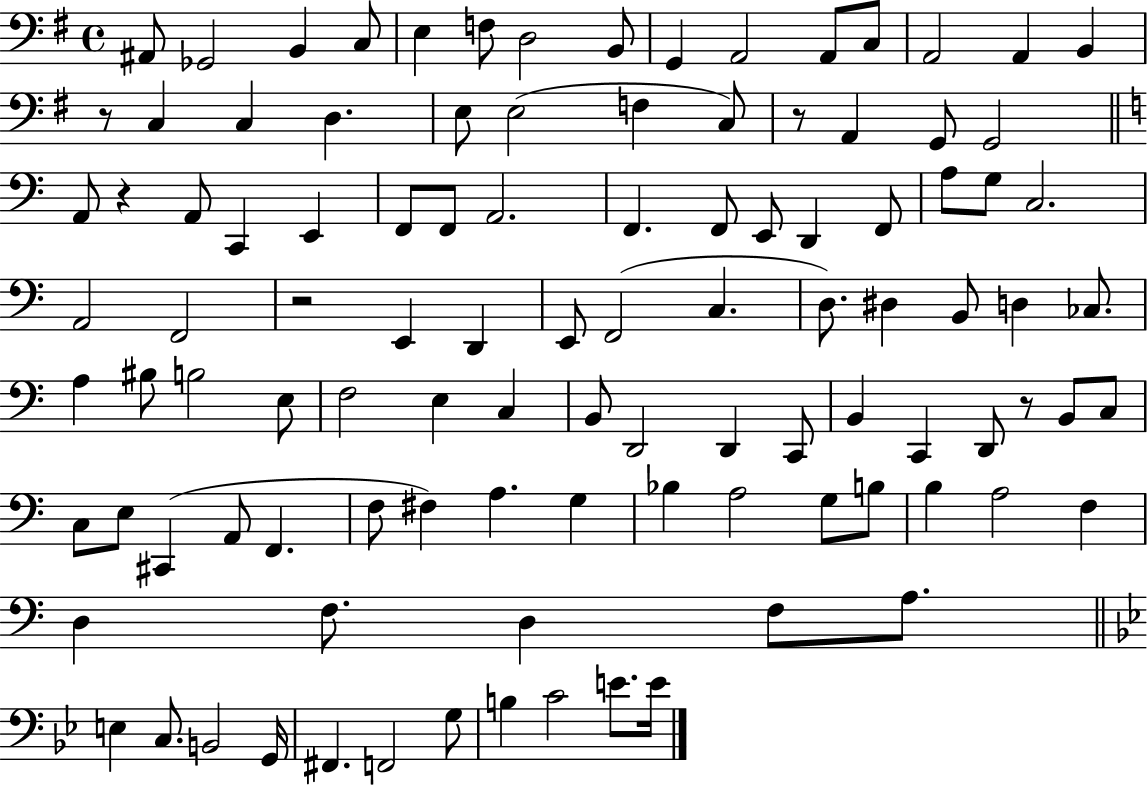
X:1
T:
M:C
L:1/8
K:G clef=bass
^A,, _G,,4 B,,2 C, | E,2 =F, D,4 B,, | G,,2 A,,4 A,, C, | A,,4 A,,2 B,,2 |
z C,2 C,2 D,3 | E, (E,4 =F,2 C,) | z A,,2 G,, G,,4 ||
K:C clef=bass
A,, z2 A,, C,,2 E,,2 | F,, F,, A,,6 | F,,3 F,, E,, D,,2 F,, | A, G, C,6 |
A,,4 F,,4 | z4 E,,2 D,,2 | E,, (F,,4 C,3 | D,3/2) ^D,2 B,, =D,2 _C,3/2 |
A,2 ^B, =B,4 E, | F,4 E,2 C,2 | B,, D,,4 D,,2 C,, | B,,2 C,,2 D,, z B,, C, |
C, E, (^C,,2 A,, F,,3 | F, ^F,2) A,3 G,2 | _B,2 A,4 G, =B, | B,2 A,4 F,2 |
D,2 F,3/2 D,2 F, A,3/2 ||
K:Bb clef=bass
=E,2 C,3/2 =B,,4 G,,/2 | ^F,,3 =F,,4 G, | =B,2 C4 =E3/2 =E/2 |]